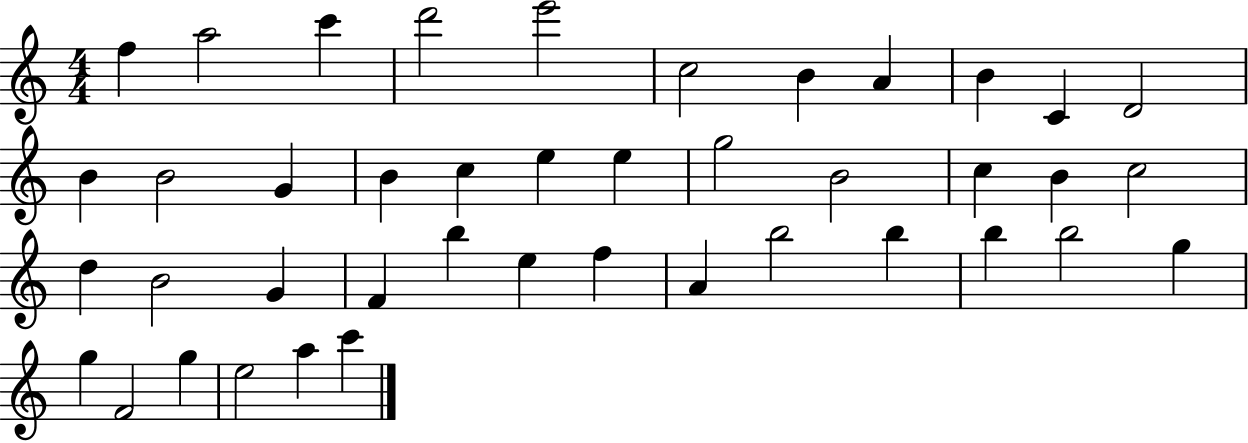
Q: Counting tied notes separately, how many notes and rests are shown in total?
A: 42